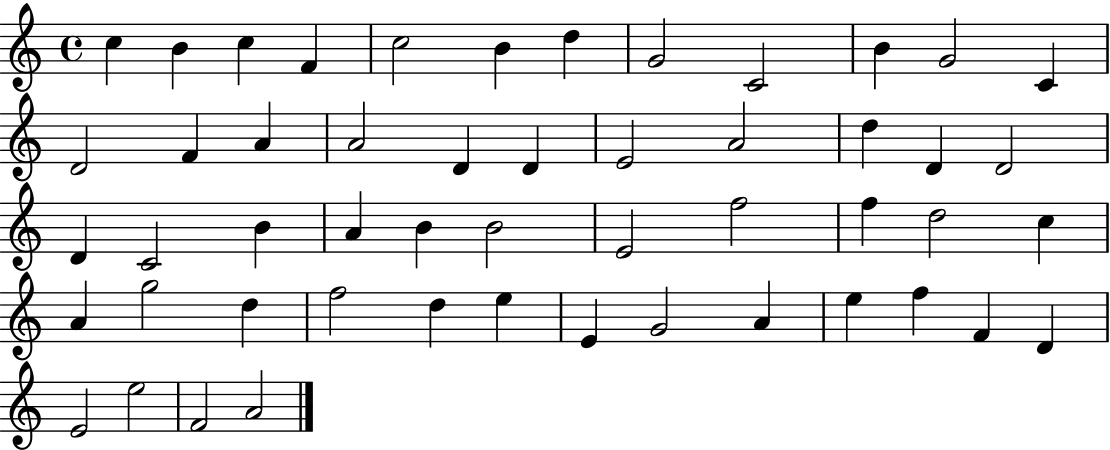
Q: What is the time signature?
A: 4/4